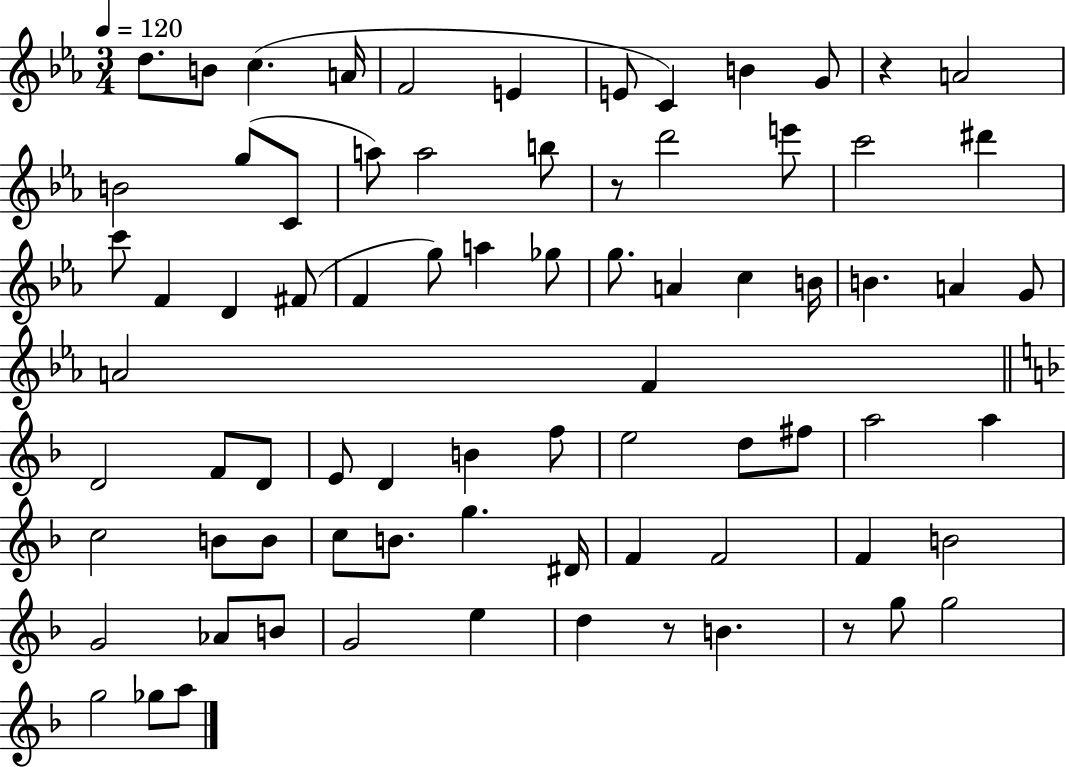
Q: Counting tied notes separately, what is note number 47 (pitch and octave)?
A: D5